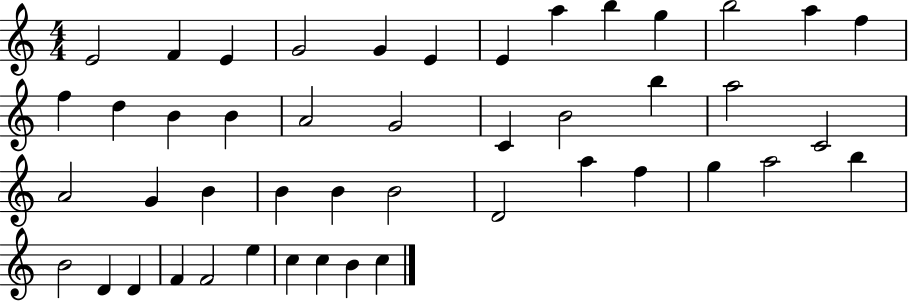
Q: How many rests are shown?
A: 0